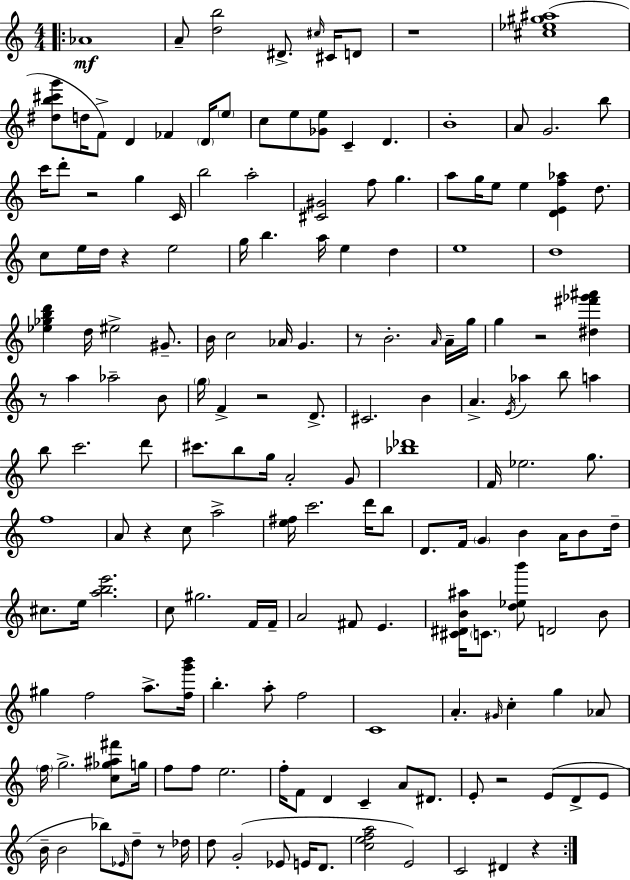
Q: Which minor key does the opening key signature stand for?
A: A minor